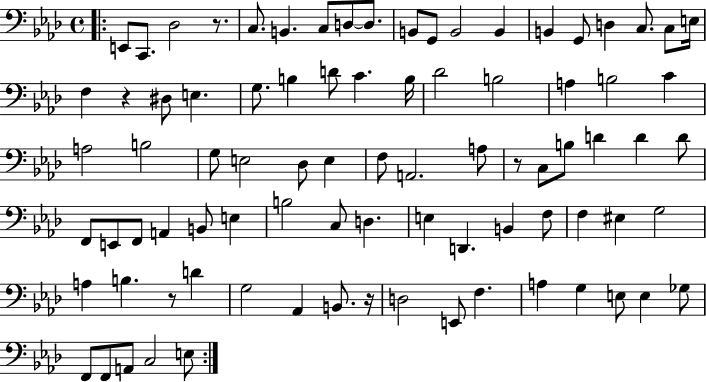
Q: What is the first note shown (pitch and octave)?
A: E2